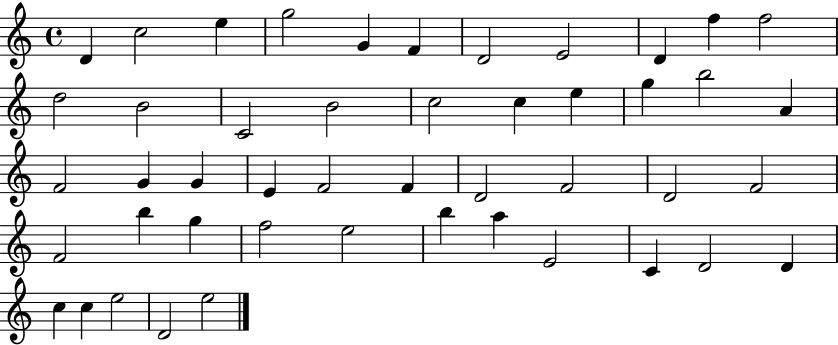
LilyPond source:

{
  \clef treble
  \time 4/4
  \defaultTimeSignature
  \key c \major
  d'4 c''2 e''4 | g''2 g'4 f'4 | d'2 e'2 | d'4 f''4 f''2 | \break d''2 b'2 | c'2 b'2 | c''2 c''4 e''4 | g''4 b''2 a'4 | \break f'2 g'4 g'4 | e'4 f'2 f'4 | d'2 f'2 | d'2 f'2 | \break f'2 b''4 g''4 | f''2 e''2 | b''4 a''4 e'2 | c'4 d'2 d'4 | \break c''4 c''4 e''2 | d'2 e''2 | \bar "|."
}